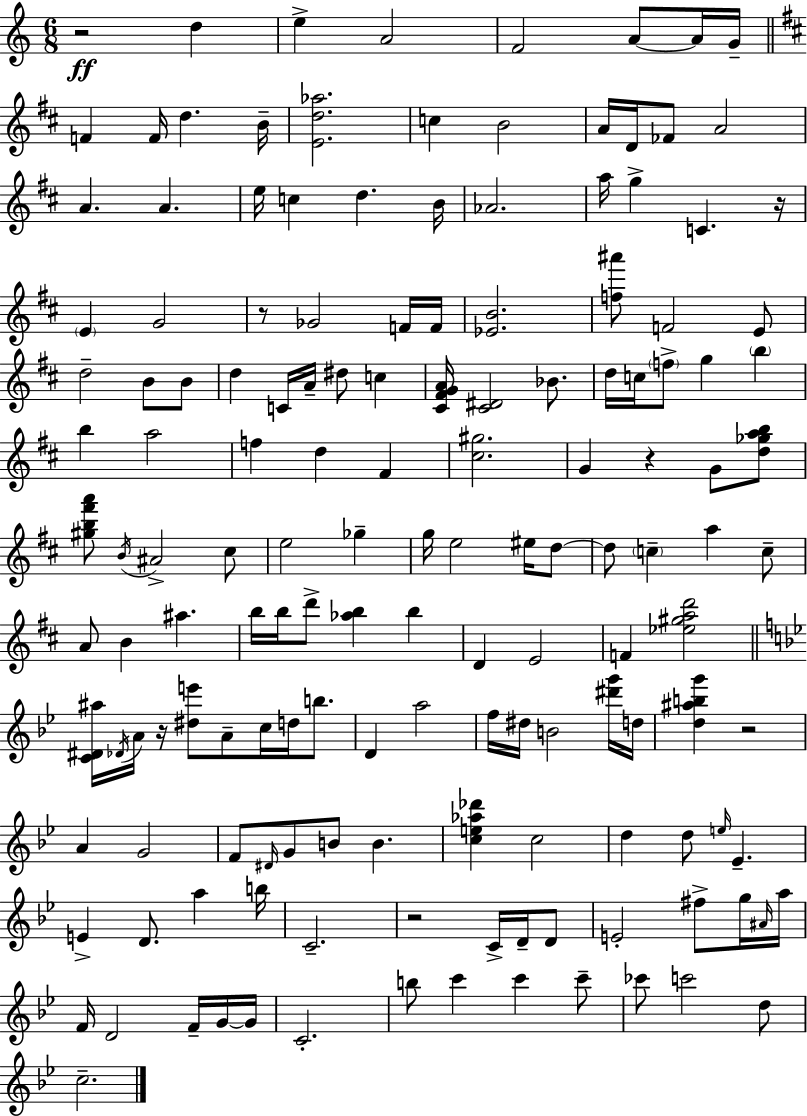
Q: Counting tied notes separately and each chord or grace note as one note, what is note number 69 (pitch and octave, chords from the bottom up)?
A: G5